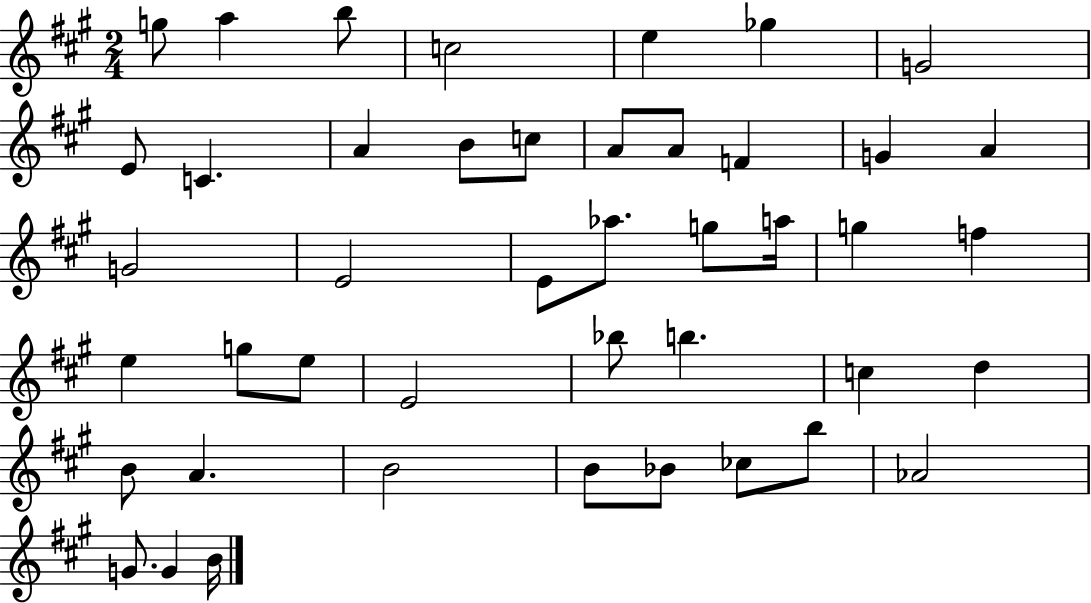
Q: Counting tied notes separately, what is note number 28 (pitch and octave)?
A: E5